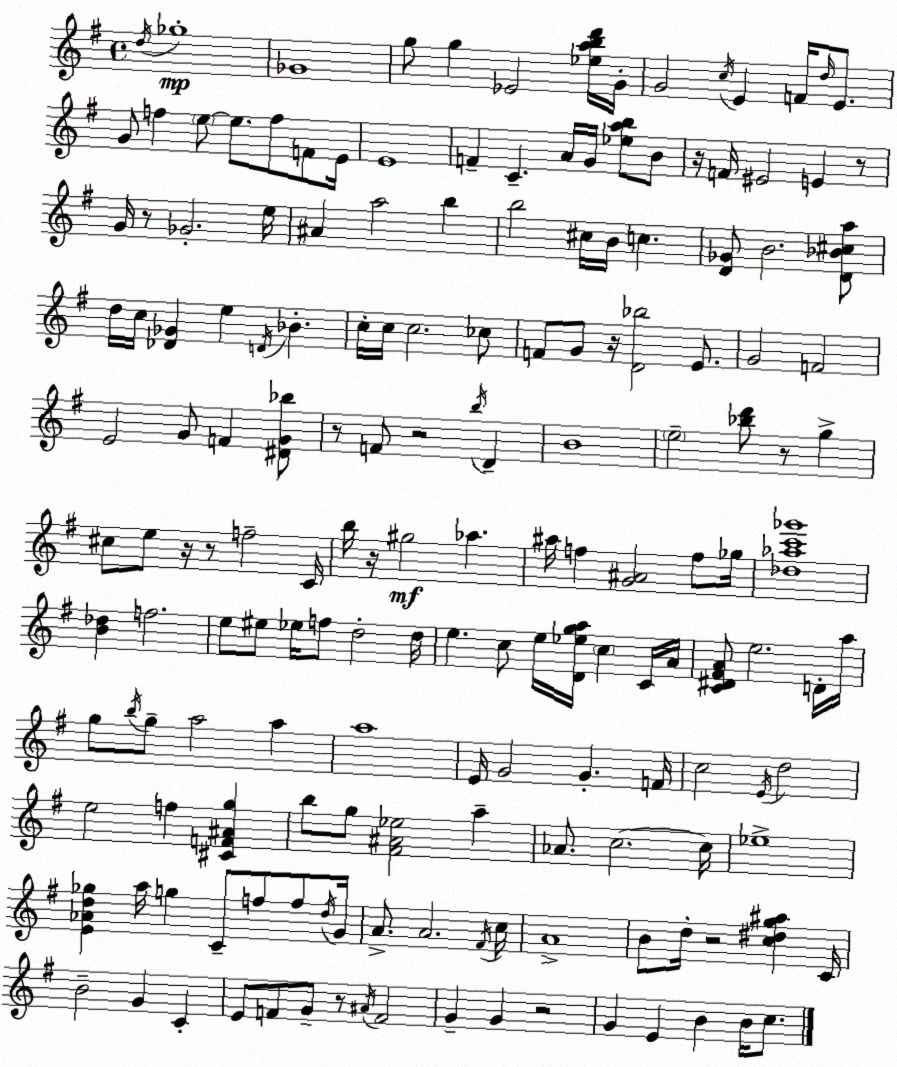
X:1
T:
M:C
L:1/8
K:Em
{/d/2} !mp!._g8 | _G8 | g g2 _E4 [_eabd']/2 .G/2 | G4 {/c/2} E2 =F/2 {d/2} E3/2 |
G =f2 e- e3/2 =f =F E/2 | E8 | !tenuto!=F2 !tenuto!C3 A/2 G/2 [_eab] B | z/2 =F/2 ^E4 =E2 z |
G/2 z ._G6 e/2 | ^A2 =a4 b2 | b4 ^c/2 B/2 =c3 | [D_G] B6 [D_B^ca] |
d/2 c/2 [_D_G]2 e2 {/=D/2} ._B3 | .c/2 c/2 c6 _c | =F G z/2 [D_b]4 E3/2 | G4 =F4 |
E4 G =F2 [^DG_b] | z =F z4 {/b/2} !tenuto!D2 | B8 | !tenuto!e4 [_bd'] z !accent!g2 |
^c e z/2 z !tenuto!=f4 =C/2 | b/2 z/2 !mf!^g4 _a3 | ^a/2 =f2 [G^A]4 =f _g/2 | [_d_ac'_g']8 |
[B_d]2 =f6 | e ^e _e/2 =f .d4 d/2 | e3 c e/2 [D_ega]/2 c2 C/2 A/2 | [C^DFA] e6 .=D/2 a/2 |
g {/b/2} !tenuto!g a4 a2 | a8 | E/2 G4 .G3 =F/2 | c4 {/E/2} d4 |
e4 =f2 [^C=F^Ag]2 | b g [F^A_e]4 !tenuto!=a2 | _A3/2 c6- c/2 | !accent!_e8 |
[E_Ad_g]2 =a/2 =g2 !tenuto!C =f =f {/d/2} =G/2 | !accent!A3/2 A6 {/F/2} c/2 | !accent!A8 | B .d/2 z4 [c^dg^a]2 C/2 |
!tenuto!B4 G2 .C2 | E =F !tenuto!G z {/^A/2} =F4 | !tenuto!G2 G2 z4 | G2 E2 B2 B/2 c3/2 |]